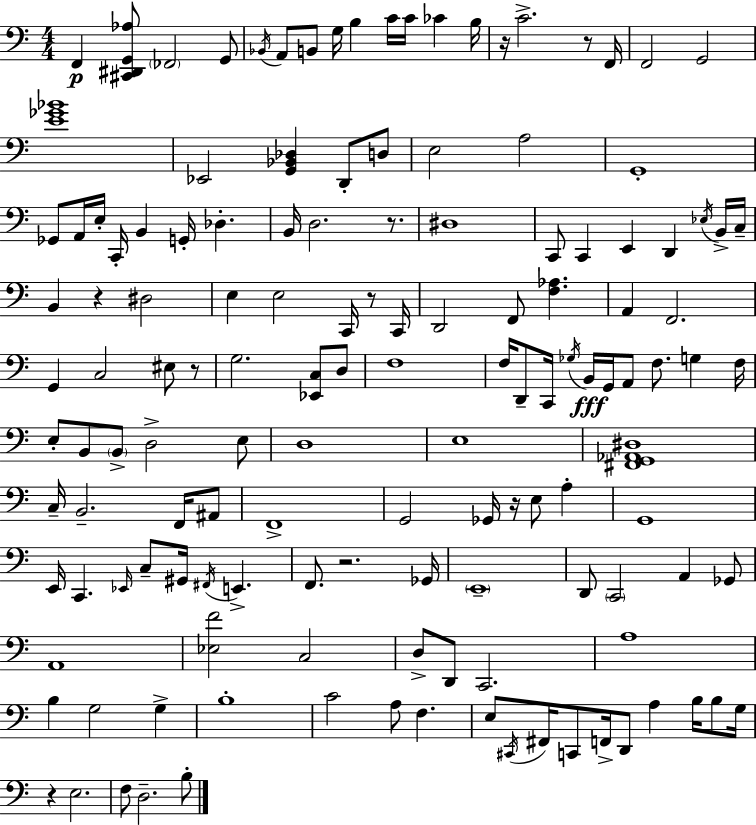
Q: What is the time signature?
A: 4/4